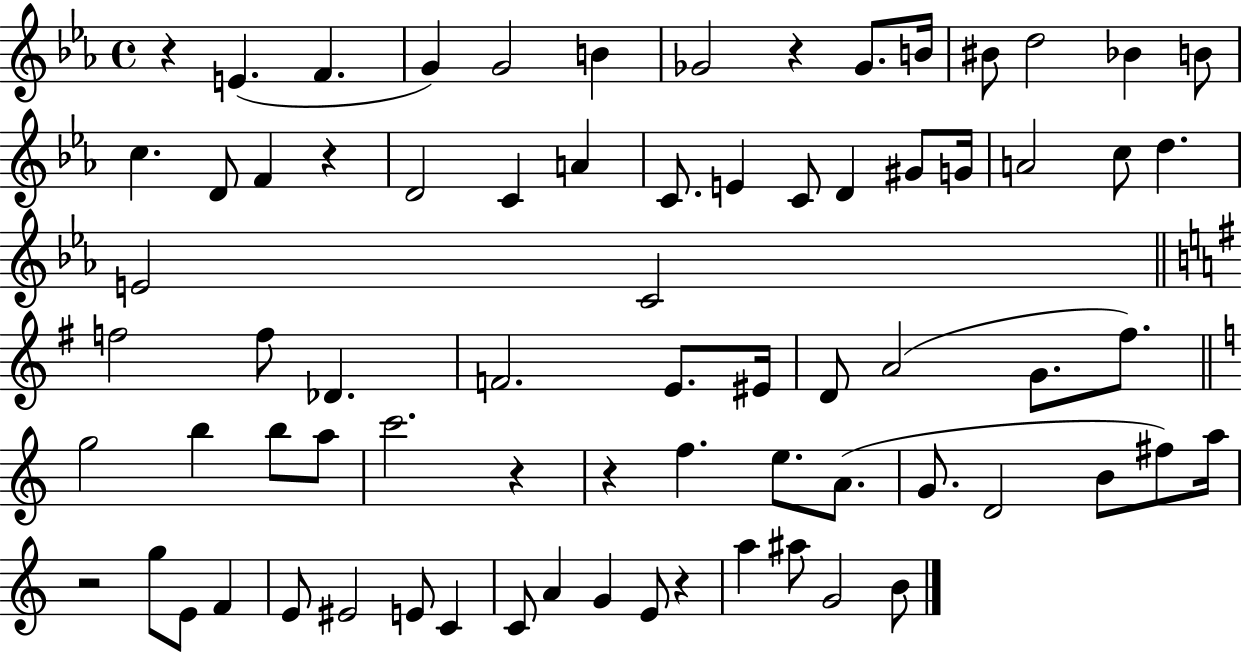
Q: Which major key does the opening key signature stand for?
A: Eb major